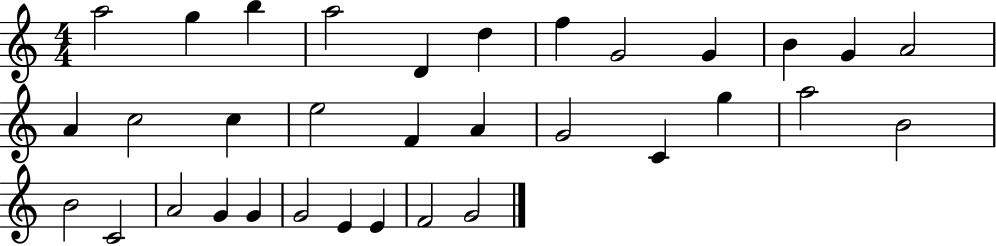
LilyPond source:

{
  \clef treble
  \numericTimeSignature
  \time 4/4
  \key c \major
  a''2 g''4 b''4 | a''2 d'4 d''4 | f''4 g'2 g'4 | b'4 g'4 a'2 | \break a'4 c''2 c''4 | e''2 f'4 a'4 | g'2 c'4 g''4 | a''2 b'2 | \break b'2 c'2 | a'2 g'4 g'4 | g'2 e'4 e'4 | f'2 g'2 | \break \bar "|."
}